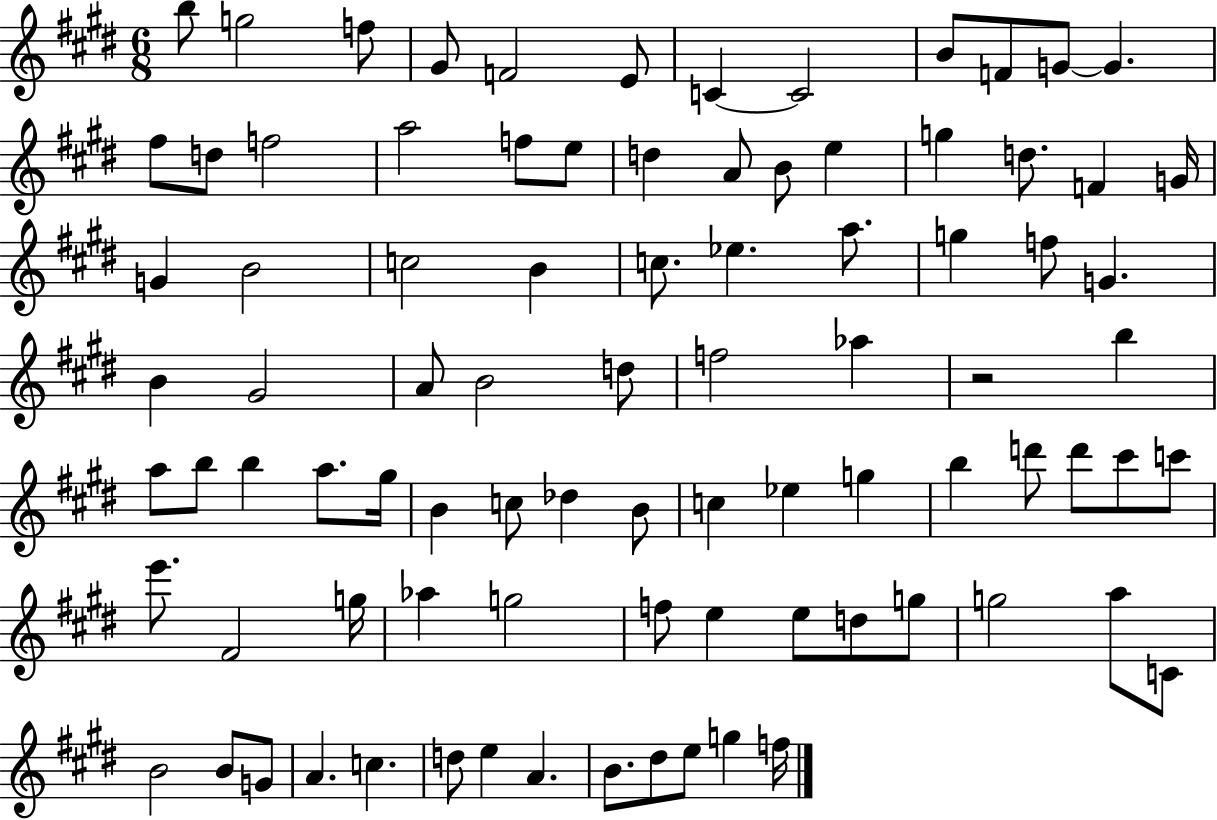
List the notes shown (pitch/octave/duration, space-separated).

B5/e G5/h F5/e G#4/e F4/h E4/e C4/q C4/h B4/e F4/e G4/e G4/q. F#5/e D5/e F5/h A5/h F5/e E5/e D5/q A4/e B4/e E5/q G5/q D5/e. F4/q G4/s G4/q B4/h C5/h B4/q C5/e. Eb5/q. A5/e. G5/q F5/e G4/q. B4/q G#4/h A4/e B4/h D5/e F5/h Ab5/q R/h B5/q A5/e B5/e B5/q A5/e. G#5/s B4/q C5/e Db5/q B4/e C5/q Eb5/q G5/q B5/q D6/e D6/e C#6/e C6/e E6/e. F#4/h G5/s Ab5/q G5/h F5/e E5/q E5/e D5/e G5/e G5/h A5/e C4/e B4/h B4/e G4/e A4/q. C5/q. D5/e E5/q A4/q. B4/e. D#5/e E5/e G5/q F5/s